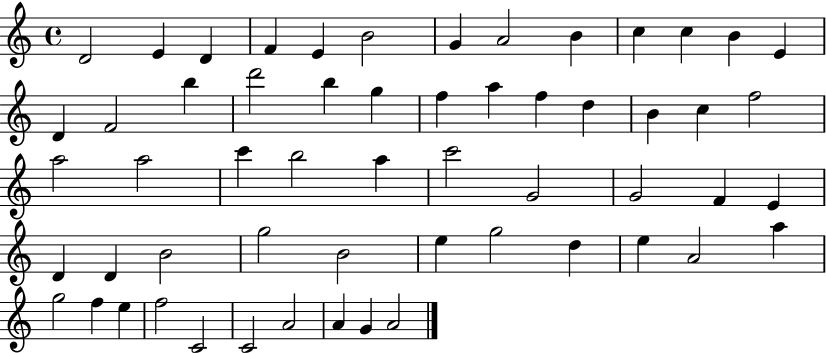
D4/h E4/q D4/q F4/q E4/q B4/h G4/q A4/h B4/q C5/q C5/q B4/q E4/q D4/q F4/h B5/q D6/h B5/q G5/q F5/q A5/q F5/q D5/q B4/q C5/q F5/h A5/h A5/h C6/q B5/h A5/q C6/h G4/h G4/h F4/q E4/q D4/q D4/q B4/h G5/h B4/h E5/q G5/h D5/q E5/q A4/h A5/q G5/h F5/q E5/q F5/h C4/h C4/h A4/h A4/q G4/q A4/h